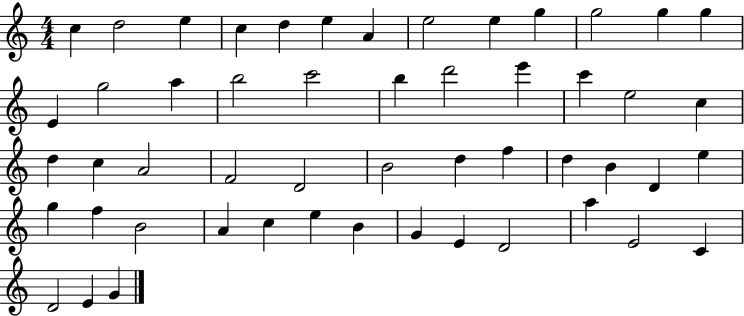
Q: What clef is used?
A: treble